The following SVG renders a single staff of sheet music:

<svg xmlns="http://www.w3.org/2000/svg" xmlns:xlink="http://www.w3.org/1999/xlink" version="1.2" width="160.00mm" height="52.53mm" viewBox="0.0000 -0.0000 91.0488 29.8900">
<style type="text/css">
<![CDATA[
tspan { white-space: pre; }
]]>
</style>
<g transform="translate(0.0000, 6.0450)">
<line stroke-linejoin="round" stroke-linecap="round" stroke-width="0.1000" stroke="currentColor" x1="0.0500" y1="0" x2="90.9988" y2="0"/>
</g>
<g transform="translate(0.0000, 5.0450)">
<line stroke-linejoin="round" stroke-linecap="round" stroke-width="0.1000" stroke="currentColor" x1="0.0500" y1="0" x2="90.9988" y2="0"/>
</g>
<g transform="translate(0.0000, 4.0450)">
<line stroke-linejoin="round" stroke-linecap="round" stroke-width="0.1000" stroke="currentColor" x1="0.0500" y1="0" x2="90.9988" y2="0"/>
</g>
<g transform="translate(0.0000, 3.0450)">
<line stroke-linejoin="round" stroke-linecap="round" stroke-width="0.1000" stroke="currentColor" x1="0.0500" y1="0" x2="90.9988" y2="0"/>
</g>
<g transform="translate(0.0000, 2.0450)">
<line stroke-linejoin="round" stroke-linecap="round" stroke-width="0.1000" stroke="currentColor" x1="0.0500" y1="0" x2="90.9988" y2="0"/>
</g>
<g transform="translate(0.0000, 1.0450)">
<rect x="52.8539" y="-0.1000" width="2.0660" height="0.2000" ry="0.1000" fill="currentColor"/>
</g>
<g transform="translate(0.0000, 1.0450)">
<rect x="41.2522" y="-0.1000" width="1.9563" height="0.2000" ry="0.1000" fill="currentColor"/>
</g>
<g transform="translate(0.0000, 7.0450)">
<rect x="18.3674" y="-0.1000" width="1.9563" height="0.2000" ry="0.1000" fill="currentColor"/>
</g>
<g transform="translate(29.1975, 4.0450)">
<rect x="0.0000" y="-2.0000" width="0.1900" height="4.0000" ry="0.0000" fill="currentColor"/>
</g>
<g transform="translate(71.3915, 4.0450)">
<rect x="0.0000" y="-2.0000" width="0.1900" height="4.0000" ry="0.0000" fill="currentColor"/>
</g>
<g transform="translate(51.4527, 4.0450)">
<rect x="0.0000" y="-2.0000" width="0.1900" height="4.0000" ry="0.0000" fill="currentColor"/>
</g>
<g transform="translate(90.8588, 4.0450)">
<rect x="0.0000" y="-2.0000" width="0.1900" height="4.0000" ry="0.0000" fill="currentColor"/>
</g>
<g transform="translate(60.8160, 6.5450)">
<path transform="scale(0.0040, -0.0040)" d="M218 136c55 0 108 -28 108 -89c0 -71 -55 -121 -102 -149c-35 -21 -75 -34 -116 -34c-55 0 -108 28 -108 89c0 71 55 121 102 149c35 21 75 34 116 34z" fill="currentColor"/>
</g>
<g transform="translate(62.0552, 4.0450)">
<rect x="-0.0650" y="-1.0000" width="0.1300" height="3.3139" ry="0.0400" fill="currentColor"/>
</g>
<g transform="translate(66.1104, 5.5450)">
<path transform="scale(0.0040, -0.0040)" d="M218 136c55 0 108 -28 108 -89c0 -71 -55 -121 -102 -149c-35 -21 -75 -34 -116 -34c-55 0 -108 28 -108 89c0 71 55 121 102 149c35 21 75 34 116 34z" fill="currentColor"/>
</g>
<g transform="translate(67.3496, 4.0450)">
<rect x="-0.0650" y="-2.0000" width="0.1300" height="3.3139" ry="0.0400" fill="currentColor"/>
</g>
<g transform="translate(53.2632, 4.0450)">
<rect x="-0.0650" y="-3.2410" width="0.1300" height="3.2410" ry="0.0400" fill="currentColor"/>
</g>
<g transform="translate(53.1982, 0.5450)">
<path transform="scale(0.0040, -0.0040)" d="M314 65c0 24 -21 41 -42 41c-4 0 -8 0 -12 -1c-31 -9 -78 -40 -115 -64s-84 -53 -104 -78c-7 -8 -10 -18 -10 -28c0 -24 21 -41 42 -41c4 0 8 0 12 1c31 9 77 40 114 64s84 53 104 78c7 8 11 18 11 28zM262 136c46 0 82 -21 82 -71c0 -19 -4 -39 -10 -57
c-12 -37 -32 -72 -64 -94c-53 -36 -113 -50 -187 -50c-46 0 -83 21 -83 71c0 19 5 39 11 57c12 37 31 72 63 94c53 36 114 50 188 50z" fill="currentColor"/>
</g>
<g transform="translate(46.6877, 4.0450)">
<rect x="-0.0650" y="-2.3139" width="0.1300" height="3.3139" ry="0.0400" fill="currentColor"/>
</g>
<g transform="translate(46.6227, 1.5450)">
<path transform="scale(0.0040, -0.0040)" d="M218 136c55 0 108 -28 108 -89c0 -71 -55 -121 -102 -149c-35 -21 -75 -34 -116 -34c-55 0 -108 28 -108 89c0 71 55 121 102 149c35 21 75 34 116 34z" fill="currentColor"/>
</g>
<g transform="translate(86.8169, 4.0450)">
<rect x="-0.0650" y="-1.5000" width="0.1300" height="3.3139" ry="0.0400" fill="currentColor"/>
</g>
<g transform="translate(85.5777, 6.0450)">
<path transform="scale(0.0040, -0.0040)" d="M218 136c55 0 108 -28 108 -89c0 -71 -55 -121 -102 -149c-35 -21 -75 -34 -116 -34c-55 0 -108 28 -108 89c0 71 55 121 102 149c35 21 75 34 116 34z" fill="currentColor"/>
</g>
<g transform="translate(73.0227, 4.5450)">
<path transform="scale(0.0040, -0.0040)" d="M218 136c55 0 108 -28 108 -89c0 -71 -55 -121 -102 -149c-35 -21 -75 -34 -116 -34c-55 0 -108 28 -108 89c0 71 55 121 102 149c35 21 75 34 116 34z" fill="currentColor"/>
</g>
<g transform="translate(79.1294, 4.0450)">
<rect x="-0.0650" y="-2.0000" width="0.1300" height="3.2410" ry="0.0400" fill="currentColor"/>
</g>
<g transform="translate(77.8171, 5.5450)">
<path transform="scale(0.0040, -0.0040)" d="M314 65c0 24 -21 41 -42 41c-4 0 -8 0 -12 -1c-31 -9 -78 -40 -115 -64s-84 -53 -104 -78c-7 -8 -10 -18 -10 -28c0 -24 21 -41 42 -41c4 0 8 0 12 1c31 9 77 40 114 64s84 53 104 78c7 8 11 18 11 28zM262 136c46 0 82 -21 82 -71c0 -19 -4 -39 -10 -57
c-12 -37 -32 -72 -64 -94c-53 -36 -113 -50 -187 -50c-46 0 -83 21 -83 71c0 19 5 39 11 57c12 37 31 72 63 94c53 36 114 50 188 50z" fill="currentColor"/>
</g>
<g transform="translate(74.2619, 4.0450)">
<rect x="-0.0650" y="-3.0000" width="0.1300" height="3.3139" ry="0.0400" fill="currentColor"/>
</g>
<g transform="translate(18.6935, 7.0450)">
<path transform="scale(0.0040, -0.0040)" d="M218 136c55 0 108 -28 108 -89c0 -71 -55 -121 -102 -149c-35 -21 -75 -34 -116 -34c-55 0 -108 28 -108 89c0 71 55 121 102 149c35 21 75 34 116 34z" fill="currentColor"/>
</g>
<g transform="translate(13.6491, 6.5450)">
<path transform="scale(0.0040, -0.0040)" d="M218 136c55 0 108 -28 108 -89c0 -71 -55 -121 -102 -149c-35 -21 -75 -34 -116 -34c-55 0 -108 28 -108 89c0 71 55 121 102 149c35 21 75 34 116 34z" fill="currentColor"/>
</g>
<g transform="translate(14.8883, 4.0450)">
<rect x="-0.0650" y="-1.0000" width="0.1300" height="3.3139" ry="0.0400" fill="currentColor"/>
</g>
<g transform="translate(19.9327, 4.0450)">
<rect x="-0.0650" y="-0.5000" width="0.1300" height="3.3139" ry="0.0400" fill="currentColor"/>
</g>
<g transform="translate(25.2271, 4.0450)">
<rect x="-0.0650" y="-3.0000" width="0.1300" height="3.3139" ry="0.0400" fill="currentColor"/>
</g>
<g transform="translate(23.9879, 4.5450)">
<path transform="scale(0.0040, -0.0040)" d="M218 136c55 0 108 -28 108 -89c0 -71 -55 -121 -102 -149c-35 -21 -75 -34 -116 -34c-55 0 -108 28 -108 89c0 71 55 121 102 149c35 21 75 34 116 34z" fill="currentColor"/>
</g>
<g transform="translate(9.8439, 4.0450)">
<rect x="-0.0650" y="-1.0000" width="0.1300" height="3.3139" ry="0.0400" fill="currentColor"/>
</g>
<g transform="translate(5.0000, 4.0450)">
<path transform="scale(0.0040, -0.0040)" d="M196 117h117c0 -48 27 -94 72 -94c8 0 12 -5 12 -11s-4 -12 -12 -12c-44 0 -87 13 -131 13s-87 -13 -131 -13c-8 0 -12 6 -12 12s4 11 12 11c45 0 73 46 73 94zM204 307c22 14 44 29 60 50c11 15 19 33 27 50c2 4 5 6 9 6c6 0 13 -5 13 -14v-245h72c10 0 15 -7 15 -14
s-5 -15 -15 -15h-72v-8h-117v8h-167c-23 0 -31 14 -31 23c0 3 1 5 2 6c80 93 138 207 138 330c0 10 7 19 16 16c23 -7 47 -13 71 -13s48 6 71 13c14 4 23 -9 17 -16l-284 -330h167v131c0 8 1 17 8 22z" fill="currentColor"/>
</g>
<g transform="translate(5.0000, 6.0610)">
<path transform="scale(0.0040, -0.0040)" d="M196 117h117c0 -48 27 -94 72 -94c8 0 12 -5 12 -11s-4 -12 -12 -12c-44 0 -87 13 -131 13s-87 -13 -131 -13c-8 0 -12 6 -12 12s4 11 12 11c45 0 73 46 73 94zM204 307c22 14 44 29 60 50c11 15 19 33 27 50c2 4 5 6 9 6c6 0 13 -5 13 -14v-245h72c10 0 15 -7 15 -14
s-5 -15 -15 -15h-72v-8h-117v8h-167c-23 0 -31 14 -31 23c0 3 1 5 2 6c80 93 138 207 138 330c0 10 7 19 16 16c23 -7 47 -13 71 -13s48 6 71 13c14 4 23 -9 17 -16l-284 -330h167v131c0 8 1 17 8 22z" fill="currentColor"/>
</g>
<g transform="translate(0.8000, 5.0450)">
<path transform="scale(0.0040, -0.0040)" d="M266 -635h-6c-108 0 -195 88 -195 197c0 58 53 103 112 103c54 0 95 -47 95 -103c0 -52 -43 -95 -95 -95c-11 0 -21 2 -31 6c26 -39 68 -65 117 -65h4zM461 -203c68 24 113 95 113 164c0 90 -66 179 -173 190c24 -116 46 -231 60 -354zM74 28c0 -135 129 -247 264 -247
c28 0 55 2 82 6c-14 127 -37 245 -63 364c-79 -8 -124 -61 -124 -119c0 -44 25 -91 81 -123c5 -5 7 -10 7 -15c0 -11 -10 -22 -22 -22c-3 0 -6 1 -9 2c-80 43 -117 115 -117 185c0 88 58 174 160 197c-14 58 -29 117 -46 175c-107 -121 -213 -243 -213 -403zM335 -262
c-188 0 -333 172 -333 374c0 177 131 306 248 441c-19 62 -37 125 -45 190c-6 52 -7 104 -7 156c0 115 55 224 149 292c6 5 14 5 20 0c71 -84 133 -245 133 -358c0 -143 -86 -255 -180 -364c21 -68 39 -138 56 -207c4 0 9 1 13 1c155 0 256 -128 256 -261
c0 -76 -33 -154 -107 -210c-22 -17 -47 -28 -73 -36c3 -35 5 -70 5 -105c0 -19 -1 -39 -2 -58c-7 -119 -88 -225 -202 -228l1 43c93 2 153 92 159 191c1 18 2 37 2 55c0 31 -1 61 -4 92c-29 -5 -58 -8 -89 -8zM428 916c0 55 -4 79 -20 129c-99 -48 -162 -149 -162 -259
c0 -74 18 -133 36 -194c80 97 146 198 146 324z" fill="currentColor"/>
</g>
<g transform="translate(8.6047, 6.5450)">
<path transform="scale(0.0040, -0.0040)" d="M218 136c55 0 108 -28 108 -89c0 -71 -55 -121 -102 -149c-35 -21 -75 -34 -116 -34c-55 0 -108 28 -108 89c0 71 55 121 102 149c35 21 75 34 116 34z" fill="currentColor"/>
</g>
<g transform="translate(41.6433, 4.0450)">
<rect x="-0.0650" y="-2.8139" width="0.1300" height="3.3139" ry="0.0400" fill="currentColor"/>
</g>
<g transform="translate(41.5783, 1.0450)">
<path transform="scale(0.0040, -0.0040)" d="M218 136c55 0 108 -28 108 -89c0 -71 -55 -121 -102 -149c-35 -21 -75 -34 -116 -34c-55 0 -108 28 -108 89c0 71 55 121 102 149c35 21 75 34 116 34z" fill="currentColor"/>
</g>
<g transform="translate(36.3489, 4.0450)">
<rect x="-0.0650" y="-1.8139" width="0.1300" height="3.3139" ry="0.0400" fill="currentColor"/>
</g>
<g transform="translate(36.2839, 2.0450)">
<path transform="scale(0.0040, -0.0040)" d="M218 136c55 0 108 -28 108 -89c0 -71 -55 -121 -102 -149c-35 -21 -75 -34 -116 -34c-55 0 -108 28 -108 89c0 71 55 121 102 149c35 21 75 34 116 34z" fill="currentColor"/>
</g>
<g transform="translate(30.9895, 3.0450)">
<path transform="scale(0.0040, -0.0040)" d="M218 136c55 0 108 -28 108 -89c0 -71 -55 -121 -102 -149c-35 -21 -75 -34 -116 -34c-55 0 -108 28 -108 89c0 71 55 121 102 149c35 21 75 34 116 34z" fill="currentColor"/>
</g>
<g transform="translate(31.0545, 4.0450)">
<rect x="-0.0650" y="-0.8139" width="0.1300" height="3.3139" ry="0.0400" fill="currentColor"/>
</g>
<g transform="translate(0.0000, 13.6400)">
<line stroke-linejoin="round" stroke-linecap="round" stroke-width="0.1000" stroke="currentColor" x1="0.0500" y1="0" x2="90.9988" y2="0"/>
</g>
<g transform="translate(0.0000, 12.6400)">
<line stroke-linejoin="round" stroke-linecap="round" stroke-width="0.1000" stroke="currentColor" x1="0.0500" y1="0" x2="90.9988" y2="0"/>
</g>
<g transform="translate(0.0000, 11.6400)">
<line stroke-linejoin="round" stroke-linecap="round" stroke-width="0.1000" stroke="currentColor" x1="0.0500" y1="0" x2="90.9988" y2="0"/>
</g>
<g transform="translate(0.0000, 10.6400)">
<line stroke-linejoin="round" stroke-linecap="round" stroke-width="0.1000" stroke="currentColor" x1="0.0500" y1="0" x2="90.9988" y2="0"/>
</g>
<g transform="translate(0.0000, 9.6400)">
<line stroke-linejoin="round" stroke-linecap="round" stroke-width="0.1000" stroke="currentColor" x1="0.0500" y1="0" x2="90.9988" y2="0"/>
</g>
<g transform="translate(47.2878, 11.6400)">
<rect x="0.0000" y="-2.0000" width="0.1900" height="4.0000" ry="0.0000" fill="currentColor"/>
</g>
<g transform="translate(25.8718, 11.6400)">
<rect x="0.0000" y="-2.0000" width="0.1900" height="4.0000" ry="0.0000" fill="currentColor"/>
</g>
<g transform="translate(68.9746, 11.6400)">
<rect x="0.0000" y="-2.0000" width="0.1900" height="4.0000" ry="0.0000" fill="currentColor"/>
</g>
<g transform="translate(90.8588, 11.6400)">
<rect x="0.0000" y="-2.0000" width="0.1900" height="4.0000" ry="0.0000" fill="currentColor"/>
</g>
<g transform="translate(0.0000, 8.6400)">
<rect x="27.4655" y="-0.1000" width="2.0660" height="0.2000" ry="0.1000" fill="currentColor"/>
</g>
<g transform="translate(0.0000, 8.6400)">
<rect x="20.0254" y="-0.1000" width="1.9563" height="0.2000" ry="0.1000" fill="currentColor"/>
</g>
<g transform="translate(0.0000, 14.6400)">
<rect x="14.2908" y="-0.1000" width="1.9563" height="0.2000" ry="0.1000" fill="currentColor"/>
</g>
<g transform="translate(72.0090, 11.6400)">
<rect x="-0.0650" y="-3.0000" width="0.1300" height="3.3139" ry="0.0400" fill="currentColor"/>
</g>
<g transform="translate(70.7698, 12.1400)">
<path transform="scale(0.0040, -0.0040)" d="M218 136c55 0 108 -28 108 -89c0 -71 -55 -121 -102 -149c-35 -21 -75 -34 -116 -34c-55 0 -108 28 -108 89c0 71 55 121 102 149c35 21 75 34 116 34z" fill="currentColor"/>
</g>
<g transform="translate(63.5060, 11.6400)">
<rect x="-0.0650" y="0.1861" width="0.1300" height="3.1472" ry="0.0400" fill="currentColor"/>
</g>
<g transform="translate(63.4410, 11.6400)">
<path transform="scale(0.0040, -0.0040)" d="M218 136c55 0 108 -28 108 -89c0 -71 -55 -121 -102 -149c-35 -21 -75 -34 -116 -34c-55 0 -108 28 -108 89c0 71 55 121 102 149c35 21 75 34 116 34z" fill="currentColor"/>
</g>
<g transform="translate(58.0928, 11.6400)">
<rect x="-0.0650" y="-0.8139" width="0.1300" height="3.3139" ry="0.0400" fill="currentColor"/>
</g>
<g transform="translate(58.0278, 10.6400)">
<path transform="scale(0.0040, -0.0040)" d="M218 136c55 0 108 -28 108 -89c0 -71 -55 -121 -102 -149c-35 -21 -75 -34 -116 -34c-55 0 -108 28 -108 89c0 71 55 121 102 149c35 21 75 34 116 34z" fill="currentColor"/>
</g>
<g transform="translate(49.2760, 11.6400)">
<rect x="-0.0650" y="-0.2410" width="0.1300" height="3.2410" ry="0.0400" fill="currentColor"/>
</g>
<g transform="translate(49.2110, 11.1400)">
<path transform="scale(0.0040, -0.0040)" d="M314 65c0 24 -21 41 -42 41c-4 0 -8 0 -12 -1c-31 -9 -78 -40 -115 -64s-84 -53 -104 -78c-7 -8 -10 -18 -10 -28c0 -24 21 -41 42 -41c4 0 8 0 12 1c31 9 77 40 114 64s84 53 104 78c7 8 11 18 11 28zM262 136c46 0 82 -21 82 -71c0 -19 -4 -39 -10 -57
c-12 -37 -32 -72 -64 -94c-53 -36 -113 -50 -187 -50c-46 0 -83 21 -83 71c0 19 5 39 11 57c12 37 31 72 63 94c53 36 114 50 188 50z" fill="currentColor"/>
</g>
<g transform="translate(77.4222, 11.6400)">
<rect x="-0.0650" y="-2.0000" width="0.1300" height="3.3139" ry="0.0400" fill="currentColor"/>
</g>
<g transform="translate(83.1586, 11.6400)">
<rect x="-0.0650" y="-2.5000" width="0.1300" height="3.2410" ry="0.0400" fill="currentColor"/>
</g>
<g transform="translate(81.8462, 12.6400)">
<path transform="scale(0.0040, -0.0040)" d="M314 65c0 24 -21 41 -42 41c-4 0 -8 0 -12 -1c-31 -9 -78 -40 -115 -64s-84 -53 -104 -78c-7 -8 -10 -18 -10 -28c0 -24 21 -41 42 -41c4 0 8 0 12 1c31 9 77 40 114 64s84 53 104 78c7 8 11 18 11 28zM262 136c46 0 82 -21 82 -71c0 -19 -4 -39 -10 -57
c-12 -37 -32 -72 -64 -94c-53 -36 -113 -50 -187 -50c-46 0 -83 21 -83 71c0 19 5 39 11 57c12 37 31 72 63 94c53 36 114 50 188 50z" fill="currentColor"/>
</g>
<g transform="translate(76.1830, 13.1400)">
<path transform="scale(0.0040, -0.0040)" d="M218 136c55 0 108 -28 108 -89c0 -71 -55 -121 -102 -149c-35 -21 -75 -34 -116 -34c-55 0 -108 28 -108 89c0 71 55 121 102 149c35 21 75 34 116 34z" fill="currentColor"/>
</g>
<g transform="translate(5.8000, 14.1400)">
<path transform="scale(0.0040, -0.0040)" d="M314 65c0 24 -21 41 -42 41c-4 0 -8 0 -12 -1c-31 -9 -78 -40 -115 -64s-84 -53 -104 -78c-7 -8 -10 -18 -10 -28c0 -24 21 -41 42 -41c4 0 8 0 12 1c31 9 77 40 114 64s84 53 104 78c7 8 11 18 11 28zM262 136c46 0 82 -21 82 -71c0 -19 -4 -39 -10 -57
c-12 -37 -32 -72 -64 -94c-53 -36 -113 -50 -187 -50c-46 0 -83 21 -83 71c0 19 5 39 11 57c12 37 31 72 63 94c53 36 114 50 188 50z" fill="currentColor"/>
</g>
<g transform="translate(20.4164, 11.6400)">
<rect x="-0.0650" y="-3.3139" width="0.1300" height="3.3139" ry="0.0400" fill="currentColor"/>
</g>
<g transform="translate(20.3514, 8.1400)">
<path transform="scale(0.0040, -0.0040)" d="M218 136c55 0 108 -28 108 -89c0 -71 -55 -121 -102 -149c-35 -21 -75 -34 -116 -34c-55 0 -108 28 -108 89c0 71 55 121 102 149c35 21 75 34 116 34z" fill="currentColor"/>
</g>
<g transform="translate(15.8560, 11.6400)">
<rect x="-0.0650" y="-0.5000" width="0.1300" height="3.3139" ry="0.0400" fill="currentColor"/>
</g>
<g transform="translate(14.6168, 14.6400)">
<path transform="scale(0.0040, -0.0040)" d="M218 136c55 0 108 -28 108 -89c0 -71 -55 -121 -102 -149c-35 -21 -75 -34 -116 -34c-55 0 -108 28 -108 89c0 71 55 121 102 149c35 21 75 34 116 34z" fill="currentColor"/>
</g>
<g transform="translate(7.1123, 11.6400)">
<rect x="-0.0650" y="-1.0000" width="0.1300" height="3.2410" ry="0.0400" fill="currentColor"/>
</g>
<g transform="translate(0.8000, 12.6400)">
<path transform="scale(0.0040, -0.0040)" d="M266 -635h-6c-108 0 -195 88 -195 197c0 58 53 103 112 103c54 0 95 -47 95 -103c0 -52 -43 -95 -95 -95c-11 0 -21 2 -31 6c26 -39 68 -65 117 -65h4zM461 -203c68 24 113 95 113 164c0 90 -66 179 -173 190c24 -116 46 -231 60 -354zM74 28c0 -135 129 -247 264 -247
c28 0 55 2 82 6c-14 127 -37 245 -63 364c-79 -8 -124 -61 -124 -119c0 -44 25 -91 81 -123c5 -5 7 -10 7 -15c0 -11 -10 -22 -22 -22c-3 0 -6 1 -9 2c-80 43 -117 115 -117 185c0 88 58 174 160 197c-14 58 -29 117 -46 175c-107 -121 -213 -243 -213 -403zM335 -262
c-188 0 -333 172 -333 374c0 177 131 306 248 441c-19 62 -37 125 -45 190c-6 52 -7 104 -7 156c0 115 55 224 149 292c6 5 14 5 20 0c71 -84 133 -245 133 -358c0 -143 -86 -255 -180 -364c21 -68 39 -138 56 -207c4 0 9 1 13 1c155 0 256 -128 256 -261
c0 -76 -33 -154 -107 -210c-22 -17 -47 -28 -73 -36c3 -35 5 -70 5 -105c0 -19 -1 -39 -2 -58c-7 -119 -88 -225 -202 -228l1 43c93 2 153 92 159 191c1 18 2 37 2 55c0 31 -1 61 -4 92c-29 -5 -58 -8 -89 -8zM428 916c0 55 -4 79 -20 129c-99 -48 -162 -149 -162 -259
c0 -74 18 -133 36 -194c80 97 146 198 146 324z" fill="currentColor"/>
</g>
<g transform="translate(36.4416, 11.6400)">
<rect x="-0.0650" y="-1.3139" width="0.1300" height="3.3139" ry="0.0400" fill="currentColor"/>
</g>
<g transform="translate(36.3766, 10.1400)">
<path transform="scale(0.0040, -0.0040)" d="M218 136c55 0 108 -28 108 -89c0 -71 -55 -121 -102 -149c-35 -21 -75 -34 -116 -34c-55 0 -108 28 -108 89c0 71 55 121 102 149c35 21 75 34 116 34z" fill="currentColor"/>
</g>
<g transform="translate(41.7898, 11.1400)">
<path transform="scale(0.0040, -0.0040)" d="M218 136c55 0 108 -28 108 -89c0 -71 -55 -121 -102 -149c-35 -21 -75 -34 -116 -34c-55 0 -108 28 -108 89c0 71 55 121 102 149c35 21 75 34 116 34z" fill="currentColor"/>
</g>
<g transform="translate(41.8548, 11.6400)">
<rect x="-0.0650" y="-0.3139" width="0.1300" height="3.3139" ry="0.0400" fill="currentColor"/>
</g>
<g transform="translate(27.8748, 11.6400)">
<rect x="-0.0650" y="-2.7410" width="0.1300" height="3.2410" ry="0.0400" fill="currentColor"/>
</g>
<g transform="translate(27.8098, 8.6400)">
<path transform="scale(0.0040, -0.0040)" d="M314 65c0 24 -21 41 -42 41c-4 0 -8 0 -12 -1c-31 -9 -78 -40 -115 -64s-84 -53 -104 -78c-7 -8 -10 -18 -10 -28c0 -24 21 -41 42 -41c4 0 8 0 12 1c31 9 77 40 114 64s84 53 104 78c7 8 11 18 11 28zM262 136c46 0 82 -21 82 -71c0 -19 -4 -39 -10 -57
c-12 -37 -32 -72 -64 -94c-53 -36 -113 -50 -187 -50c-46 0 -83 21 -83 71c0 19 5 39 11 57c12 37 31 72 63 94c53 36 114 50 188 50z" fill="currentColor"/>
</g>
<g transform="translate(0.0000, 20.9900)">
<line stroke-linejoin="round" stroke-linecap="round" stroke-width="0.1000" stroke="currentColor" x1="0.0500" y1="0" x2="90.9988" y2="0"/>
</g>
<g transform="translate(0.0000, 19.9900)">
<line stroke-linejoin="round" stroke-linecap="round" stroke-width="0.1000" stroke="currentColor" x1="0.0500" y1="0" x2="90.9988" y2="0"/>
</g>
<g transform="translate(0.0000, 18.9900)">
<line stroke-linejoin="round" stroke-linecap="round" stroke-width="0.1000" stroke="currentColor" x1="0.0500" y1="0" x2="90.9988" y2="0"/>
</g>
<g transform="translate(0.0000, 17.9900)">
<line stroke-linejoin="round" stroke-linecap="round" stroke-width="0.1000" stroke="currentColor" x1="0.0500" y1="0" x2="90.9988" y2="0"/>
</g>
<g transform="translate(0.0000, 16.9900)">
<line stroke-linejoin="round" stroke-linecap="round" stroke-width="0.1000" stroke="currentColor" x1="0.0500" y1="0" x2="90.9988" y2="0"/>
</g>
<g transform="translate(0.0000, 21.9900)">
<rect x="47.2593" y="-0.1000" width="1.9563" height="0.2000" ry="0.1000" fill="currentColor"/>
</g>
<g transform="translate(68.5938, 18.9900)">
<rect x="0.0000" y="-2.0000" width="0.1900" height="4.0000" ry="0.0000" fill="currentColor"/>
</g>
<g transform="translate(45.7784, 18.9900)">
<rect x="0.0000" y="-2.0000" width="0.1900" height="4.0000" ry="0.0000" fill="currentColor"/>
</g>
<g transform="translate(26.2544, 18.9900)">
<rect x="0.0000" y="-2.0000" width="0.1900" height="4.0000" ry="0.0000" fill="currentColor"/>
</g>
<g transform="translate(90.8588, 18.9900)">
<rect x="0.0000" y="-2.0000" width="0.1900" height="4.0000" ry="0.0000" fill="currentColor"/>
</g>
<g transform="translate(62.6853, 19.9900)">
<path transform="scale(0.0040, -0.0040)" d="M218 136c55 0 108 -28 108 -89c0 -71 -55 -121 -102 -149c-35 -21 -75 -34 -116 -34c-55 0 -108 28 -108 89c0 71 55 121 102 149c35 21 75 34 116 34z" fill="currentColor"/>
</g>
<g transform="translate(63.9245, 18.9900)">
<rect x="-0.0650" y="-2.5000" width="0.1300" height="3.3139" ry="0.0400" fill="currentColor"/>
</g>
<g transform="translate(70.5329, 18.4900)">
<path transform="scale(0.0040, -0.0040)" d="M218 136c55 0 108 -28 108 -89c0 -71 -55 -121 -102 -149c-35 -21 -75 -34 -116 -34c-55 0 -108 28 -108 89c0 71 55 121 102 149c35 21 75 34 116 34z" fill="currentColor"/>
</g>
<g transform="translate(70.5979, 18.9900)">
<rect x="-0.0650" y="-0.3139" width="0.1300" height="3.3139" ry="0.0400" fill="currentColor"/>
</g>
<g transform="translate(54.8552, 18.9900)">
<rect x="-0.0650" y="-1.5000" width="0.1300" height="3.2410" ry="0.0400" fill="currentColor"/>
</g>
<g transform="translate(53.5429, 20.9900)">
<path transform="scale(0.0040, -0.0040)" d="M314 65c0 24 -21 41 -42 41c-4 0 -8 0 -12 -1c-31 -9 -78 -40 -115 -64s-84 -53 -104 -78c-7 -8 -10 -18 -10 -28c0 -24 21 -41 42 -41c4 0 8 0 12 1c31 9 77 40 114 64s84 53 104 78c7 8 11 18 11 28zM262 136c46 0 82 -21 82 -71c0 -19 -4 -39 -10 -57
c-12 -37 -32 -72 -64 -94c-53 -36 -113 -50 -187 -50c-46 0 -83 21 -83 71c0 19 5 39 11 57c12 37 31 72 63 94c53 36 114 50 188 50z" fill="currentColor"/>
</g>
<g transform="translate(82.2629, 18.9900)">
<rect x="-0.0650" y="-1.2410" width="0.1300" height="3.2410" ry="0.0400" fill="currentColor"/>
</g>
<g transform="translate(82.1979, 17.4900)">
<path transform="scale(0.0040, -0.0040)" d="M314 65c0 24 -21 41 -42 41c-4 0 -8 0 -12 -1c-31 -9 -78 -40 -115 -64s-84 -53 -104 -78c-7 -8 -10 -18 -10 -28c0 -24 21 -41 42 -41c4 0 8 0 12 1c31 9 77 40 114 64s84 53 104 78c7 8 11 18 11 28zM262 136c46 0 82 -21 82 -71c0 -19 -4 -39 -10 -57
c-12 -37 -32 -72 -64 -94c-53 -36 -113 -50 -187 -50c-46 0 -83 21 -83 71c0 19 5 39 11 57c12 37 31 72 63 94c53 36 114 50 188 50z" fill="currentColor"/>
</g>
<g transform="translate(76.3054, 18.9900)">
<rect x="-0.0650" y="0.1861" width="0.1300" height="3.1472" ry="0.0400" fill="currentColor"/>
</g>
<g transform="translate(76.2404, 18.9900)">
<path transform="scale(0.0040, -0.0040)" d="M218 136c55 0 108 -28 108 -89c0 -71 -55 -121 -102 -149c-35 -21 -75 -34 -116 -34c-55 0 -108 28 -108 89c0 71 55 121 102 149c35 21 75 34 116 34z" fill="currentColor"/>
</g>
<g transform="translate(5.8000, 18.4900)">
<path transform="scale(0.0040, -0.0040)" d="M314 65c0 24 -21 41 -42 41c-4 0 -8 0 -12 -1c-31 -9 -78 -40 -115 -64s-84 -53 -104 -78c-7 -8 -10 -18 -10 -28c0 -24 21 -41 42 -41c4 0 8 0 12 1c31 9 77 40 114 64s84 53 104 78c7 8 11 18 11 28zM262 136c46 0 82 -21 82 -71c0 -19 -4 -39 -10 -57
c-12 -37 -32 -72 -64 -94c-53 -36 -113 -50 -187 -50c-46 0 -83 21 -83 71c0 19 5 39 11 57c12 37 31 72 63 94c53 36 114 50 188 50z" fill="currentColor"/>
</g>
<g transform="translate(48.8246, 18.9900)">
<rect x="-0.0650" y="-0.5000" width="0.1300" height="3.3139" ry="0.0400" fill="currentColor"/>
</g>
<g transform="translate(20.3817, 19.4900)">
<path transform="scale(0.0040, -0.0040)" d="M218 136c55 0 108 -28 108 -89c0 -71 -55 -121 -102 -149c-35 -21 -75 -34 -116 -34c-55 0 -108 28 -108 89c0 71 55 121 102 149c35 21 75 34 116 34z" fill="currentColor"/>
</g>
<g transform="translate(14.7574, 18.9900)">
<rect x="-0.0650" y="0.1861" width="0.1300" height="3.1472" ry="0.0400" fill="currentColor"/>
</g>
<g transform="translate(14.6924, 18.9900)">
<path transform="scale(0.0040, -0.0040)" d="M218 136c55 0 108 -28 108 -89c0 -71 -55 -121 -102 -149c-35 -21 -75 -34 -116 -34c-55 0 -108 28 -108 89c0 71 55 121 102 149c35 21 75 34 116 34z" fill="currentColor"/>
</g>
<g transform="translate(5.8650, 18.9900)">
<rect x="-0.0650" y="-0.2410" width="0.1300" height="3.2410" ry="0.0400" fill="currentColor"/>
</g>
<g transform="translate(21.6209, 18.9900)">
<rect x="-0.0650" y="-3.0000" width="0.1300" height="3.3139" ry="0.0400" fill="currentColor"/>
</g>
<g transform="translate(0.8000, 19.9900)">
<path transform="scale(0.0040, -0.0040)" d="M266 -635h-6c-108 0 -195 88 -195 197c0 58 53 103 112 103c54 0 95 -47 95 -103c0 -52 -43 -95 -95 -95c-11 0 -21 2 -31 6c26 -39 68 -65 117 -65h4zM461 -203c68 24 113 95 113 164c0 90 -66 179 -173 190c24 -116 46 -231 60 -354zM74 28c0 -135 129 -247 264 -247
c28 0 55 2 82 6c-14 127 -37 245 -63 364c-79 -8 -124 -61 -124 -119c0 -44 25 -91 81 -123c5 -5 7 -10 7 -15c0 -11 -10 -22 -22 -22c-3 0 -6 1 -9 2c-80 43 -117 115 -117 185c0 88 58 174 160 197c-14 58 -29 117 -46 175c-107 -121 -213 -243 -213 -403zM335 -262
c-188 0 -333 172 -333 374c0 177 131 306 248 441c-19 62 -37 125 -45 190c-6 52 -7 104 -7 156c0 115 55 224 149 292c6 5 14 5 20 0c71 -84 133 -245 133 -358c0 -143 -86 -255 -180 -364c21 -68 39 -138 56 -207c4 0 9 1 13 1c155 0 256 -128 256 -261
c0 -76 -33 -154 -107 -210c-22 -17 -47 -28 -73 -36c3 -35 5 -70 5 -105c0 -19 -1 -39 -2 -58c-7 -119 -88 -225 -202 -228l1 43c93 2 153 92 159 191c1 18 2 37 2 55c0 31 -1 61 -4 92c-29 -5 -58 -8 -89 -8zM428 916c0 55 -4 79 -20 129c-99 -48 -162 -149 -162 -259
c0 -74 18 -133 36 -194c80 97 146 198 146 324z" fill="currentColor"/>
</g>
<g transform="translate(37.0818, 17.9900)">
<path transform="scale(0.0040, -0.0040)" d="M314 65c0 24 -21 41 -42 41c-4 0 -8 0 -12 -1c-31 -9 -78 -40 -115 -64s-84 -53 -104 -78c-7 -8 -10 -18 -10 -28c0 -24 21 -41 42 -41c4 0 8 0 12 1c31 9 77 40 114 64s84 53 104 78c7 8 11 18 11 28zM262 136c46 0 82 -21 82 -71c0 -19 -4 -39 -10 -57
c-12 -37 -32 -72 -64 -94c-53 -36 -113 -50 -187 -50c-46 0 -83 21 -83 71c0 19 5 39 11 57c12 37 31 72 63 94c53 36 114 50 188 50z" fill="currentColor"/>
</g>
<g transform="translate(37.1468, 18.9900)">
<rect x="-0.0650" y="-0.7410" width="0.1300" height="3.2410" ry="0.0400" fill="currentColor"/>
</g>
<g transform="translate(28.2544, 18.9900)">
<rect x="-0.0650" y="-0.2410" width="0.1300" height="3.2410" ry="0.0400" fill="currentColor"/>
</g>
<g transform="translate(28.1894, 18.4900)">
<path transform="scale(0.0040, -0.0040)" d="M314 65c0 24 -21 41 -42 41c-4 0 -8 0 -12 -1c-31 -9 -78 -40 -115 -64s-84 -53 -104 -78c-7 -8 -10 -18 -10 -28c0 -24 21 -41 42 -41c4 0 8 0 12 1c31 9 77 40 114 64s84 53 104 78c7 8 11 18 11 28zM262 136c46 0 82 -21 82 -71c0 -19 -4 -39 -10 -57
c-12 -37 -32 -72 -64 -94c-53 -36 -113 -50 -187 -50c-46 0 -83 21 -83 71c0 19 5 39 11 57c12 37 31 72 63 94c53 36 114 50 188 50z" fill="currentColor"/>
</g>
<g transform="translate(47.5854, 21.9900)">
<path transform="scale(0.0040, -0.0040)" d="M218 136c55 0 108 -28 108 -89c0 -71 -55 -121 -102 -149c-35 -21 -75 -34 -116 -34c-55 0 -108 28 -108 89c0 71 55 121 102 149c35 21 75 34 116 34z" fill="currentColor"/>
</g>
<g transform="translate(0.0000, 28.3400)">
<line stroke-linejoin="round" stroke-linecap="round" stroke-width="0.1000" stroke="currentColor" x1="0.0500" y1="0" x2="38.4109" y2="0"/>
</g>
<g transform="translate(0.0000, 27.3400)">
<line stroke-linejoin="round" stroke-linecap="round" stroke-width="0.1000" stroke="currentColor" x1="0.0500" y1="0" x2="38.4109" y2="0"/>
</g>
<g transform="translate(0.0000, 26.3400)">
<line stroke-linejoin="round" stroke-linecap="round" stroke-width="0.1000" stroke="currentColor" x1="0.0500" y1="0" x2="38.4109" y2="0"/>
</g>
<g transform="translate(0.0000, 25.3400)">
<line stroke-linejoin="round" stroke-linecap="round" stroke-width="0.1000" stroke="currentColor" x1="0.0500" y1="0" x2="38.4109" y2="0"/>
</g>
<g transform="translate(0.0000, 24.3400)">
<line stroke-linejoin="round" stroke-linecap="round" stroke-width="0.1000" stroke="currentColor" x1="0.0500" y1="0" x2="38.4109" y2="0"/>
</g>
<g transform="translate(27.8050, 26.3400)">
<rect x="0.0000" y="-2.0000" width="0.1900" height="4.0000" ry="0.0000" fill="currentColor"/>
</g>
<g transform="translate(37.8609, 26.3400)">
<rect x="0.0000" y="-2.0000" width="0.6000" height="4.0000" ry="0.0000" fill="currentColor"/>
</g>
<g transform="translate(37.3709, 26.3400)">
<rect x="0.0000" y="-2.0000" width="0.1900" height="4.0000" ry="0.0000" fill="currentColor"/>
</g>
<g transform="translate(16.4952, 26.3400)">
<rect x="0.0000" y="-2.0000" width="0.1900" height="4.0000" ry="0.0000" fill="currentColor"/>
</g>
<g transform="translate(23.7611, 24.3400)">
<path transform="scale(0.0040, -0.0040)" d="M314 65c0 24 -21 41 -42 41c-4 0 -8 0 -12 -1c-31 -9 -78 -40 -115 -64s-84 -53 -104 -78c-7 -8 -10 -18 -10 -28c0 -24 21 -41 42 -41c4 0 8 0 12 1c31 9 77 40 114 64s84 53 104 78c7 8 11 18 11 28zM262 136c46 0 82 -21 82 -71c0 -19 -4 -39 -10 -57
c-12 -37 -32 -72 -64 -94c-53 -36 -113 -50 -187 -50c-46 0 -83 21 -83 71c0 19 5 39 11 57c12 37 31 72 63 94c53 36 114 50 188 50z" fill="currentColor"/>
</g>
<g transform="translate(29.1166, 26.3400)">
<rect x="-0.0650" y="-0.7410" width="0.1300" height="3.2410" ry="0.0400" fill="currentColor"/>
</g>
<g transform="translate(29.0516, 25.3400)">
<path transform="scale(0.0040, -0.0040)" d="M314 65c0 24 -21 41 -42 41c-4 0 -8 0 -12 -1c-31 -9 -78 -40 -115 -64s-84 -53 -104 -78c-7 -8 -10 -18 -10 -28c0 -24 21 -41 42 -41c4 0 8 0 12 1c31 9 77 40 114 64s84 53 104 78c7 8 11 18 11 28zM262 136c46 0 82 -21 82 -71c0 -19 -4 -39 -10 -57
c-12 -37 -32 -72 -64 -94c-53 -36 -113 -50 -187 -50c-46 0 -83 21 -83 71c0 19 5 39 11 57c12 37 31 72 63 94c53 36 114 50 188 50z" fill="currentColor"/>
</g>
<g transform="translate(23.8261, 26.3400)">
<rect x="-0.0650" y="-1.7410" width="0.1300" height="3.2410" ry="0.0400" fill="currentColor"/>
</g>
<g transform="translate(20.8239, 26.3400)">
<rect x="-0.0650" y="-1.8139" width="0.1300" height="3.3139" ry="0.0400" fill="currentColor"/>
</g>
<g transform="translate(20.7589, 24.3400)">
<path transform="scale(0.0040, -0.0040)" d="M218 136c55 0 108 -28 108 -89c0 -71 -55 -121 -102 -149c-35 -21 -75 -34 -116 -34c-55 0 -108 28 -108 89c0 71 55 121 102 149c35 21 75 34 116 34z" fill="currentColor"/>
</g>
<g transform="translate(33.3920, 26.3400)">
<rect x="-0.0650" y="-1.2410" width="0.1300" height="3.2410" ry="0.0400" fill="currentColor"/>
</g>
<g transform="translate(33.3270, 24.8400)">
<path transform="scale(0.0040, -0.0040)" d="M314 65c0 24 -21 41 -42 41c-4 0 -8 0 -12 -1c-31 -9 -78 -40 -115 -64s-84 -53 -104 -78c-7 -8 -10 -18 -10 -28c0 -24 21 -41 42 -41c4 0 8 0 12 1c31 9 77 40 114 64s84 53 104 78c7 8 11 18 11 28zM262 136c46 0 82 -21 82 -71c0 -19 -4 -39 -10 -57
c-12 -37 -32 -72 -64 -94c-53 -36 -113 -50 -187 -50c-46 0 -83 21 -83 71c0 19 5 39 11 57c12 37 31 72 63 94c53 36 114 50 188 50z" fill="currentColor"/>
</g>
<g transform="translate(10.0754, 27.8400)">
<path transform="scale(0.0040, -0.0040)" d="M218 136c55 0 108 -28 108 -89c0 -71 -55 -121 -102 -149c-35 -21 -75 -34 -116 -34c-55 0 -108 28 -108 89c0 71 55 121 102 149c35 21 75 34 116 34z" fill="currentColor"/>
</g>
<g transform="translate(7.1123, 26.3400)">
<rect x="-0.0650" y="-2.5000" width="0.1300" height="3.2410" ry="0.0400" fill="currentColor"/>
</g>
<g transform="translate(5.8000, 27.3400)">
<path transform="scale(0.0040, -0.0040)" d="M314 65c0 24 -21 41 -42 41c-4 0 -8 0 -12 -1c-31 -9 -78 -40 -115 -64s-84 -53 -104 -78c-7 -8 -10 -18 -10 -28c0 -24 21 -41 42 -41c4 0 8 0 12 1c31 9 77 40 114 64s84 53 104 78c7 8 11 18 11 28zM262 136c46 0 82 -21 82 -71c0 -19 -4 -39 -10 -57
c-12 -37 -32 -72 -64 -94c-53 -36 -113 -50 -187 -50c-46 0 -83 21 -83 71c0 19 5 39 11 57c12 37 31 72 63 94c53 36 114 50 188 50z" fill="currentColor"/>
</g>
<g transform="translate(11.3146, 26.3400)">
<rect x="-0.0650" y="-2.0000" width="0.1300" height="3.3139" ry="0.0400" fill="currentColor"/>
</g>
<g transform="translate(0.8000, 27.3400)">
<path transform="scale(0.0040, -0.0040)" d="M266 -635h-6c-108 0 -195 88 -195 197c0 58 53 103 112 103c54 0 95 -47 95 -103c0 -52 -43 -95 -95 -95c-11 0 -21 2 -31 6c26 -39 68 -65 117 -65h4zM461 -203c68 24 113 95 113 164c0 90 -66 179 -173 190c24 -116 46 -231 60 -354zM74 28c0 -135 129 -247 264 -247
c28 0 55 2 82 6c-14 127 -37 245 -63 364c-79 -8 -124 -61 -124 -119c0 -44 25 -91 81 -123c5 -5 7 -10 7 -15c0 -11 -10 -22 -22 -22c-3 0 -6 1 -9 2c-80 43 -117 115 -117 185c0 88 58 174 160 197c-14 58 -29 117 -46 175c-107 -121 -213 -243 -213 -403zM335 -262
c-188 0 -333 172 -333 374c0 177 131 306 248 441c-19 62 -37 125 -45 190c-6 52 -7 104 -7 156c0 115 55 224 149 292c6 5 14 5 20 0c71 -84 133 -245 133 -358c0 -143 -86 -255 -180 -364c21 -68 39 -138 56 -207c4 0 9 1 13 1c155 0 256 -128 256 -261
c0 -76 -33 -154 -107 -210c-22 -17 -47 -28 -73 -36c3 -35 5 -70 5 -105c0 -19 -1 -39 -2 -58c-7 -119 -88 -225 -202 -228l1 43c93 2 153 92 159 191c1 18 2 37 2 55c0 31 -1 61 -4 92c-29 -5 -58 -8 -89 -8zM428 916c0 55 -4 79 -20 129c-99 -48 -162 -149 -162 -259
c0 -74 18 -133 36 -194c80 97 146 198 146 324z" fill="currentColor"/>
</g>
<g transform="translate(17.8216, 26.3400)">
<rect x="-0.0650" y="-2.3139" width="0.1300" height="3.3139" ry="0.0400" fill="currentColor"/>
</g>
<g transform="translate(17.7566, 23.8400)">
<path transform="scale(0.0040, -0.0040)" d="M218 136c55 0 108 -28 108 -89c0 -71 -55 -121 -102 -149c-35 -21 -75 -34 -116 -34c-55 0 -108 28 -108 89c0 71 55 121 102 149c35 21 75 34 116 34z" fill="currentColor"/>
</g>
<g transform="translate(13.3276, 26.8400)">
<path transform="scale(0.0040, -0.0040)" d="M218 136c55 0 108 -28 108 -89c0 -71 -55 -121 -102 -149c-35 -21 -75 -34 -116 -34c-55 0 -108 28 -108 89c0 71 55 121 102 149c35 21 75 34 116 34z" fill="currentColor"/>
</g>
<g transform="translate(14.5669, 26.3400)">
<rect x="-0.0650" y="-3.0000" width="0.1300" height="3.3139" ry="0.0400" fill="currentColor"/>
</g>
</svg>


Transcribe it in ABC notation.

X:1
T:
M:4/4
L:1/8
K:C
D2 D2 C2 A2 | d2 f2 a2 g2 | b4 D2 F2 | A2 F4 E2 |
D4 C2 b2 | a4 e2 c2 | c4 d2 B2 | A2 F2 G4 |
c4 B2 A2 | c4 d4 | C2 E4 G2 | c2 B2 e4 |
G4 F2 A2 | g2 f2 f4 | d4 e4 |]